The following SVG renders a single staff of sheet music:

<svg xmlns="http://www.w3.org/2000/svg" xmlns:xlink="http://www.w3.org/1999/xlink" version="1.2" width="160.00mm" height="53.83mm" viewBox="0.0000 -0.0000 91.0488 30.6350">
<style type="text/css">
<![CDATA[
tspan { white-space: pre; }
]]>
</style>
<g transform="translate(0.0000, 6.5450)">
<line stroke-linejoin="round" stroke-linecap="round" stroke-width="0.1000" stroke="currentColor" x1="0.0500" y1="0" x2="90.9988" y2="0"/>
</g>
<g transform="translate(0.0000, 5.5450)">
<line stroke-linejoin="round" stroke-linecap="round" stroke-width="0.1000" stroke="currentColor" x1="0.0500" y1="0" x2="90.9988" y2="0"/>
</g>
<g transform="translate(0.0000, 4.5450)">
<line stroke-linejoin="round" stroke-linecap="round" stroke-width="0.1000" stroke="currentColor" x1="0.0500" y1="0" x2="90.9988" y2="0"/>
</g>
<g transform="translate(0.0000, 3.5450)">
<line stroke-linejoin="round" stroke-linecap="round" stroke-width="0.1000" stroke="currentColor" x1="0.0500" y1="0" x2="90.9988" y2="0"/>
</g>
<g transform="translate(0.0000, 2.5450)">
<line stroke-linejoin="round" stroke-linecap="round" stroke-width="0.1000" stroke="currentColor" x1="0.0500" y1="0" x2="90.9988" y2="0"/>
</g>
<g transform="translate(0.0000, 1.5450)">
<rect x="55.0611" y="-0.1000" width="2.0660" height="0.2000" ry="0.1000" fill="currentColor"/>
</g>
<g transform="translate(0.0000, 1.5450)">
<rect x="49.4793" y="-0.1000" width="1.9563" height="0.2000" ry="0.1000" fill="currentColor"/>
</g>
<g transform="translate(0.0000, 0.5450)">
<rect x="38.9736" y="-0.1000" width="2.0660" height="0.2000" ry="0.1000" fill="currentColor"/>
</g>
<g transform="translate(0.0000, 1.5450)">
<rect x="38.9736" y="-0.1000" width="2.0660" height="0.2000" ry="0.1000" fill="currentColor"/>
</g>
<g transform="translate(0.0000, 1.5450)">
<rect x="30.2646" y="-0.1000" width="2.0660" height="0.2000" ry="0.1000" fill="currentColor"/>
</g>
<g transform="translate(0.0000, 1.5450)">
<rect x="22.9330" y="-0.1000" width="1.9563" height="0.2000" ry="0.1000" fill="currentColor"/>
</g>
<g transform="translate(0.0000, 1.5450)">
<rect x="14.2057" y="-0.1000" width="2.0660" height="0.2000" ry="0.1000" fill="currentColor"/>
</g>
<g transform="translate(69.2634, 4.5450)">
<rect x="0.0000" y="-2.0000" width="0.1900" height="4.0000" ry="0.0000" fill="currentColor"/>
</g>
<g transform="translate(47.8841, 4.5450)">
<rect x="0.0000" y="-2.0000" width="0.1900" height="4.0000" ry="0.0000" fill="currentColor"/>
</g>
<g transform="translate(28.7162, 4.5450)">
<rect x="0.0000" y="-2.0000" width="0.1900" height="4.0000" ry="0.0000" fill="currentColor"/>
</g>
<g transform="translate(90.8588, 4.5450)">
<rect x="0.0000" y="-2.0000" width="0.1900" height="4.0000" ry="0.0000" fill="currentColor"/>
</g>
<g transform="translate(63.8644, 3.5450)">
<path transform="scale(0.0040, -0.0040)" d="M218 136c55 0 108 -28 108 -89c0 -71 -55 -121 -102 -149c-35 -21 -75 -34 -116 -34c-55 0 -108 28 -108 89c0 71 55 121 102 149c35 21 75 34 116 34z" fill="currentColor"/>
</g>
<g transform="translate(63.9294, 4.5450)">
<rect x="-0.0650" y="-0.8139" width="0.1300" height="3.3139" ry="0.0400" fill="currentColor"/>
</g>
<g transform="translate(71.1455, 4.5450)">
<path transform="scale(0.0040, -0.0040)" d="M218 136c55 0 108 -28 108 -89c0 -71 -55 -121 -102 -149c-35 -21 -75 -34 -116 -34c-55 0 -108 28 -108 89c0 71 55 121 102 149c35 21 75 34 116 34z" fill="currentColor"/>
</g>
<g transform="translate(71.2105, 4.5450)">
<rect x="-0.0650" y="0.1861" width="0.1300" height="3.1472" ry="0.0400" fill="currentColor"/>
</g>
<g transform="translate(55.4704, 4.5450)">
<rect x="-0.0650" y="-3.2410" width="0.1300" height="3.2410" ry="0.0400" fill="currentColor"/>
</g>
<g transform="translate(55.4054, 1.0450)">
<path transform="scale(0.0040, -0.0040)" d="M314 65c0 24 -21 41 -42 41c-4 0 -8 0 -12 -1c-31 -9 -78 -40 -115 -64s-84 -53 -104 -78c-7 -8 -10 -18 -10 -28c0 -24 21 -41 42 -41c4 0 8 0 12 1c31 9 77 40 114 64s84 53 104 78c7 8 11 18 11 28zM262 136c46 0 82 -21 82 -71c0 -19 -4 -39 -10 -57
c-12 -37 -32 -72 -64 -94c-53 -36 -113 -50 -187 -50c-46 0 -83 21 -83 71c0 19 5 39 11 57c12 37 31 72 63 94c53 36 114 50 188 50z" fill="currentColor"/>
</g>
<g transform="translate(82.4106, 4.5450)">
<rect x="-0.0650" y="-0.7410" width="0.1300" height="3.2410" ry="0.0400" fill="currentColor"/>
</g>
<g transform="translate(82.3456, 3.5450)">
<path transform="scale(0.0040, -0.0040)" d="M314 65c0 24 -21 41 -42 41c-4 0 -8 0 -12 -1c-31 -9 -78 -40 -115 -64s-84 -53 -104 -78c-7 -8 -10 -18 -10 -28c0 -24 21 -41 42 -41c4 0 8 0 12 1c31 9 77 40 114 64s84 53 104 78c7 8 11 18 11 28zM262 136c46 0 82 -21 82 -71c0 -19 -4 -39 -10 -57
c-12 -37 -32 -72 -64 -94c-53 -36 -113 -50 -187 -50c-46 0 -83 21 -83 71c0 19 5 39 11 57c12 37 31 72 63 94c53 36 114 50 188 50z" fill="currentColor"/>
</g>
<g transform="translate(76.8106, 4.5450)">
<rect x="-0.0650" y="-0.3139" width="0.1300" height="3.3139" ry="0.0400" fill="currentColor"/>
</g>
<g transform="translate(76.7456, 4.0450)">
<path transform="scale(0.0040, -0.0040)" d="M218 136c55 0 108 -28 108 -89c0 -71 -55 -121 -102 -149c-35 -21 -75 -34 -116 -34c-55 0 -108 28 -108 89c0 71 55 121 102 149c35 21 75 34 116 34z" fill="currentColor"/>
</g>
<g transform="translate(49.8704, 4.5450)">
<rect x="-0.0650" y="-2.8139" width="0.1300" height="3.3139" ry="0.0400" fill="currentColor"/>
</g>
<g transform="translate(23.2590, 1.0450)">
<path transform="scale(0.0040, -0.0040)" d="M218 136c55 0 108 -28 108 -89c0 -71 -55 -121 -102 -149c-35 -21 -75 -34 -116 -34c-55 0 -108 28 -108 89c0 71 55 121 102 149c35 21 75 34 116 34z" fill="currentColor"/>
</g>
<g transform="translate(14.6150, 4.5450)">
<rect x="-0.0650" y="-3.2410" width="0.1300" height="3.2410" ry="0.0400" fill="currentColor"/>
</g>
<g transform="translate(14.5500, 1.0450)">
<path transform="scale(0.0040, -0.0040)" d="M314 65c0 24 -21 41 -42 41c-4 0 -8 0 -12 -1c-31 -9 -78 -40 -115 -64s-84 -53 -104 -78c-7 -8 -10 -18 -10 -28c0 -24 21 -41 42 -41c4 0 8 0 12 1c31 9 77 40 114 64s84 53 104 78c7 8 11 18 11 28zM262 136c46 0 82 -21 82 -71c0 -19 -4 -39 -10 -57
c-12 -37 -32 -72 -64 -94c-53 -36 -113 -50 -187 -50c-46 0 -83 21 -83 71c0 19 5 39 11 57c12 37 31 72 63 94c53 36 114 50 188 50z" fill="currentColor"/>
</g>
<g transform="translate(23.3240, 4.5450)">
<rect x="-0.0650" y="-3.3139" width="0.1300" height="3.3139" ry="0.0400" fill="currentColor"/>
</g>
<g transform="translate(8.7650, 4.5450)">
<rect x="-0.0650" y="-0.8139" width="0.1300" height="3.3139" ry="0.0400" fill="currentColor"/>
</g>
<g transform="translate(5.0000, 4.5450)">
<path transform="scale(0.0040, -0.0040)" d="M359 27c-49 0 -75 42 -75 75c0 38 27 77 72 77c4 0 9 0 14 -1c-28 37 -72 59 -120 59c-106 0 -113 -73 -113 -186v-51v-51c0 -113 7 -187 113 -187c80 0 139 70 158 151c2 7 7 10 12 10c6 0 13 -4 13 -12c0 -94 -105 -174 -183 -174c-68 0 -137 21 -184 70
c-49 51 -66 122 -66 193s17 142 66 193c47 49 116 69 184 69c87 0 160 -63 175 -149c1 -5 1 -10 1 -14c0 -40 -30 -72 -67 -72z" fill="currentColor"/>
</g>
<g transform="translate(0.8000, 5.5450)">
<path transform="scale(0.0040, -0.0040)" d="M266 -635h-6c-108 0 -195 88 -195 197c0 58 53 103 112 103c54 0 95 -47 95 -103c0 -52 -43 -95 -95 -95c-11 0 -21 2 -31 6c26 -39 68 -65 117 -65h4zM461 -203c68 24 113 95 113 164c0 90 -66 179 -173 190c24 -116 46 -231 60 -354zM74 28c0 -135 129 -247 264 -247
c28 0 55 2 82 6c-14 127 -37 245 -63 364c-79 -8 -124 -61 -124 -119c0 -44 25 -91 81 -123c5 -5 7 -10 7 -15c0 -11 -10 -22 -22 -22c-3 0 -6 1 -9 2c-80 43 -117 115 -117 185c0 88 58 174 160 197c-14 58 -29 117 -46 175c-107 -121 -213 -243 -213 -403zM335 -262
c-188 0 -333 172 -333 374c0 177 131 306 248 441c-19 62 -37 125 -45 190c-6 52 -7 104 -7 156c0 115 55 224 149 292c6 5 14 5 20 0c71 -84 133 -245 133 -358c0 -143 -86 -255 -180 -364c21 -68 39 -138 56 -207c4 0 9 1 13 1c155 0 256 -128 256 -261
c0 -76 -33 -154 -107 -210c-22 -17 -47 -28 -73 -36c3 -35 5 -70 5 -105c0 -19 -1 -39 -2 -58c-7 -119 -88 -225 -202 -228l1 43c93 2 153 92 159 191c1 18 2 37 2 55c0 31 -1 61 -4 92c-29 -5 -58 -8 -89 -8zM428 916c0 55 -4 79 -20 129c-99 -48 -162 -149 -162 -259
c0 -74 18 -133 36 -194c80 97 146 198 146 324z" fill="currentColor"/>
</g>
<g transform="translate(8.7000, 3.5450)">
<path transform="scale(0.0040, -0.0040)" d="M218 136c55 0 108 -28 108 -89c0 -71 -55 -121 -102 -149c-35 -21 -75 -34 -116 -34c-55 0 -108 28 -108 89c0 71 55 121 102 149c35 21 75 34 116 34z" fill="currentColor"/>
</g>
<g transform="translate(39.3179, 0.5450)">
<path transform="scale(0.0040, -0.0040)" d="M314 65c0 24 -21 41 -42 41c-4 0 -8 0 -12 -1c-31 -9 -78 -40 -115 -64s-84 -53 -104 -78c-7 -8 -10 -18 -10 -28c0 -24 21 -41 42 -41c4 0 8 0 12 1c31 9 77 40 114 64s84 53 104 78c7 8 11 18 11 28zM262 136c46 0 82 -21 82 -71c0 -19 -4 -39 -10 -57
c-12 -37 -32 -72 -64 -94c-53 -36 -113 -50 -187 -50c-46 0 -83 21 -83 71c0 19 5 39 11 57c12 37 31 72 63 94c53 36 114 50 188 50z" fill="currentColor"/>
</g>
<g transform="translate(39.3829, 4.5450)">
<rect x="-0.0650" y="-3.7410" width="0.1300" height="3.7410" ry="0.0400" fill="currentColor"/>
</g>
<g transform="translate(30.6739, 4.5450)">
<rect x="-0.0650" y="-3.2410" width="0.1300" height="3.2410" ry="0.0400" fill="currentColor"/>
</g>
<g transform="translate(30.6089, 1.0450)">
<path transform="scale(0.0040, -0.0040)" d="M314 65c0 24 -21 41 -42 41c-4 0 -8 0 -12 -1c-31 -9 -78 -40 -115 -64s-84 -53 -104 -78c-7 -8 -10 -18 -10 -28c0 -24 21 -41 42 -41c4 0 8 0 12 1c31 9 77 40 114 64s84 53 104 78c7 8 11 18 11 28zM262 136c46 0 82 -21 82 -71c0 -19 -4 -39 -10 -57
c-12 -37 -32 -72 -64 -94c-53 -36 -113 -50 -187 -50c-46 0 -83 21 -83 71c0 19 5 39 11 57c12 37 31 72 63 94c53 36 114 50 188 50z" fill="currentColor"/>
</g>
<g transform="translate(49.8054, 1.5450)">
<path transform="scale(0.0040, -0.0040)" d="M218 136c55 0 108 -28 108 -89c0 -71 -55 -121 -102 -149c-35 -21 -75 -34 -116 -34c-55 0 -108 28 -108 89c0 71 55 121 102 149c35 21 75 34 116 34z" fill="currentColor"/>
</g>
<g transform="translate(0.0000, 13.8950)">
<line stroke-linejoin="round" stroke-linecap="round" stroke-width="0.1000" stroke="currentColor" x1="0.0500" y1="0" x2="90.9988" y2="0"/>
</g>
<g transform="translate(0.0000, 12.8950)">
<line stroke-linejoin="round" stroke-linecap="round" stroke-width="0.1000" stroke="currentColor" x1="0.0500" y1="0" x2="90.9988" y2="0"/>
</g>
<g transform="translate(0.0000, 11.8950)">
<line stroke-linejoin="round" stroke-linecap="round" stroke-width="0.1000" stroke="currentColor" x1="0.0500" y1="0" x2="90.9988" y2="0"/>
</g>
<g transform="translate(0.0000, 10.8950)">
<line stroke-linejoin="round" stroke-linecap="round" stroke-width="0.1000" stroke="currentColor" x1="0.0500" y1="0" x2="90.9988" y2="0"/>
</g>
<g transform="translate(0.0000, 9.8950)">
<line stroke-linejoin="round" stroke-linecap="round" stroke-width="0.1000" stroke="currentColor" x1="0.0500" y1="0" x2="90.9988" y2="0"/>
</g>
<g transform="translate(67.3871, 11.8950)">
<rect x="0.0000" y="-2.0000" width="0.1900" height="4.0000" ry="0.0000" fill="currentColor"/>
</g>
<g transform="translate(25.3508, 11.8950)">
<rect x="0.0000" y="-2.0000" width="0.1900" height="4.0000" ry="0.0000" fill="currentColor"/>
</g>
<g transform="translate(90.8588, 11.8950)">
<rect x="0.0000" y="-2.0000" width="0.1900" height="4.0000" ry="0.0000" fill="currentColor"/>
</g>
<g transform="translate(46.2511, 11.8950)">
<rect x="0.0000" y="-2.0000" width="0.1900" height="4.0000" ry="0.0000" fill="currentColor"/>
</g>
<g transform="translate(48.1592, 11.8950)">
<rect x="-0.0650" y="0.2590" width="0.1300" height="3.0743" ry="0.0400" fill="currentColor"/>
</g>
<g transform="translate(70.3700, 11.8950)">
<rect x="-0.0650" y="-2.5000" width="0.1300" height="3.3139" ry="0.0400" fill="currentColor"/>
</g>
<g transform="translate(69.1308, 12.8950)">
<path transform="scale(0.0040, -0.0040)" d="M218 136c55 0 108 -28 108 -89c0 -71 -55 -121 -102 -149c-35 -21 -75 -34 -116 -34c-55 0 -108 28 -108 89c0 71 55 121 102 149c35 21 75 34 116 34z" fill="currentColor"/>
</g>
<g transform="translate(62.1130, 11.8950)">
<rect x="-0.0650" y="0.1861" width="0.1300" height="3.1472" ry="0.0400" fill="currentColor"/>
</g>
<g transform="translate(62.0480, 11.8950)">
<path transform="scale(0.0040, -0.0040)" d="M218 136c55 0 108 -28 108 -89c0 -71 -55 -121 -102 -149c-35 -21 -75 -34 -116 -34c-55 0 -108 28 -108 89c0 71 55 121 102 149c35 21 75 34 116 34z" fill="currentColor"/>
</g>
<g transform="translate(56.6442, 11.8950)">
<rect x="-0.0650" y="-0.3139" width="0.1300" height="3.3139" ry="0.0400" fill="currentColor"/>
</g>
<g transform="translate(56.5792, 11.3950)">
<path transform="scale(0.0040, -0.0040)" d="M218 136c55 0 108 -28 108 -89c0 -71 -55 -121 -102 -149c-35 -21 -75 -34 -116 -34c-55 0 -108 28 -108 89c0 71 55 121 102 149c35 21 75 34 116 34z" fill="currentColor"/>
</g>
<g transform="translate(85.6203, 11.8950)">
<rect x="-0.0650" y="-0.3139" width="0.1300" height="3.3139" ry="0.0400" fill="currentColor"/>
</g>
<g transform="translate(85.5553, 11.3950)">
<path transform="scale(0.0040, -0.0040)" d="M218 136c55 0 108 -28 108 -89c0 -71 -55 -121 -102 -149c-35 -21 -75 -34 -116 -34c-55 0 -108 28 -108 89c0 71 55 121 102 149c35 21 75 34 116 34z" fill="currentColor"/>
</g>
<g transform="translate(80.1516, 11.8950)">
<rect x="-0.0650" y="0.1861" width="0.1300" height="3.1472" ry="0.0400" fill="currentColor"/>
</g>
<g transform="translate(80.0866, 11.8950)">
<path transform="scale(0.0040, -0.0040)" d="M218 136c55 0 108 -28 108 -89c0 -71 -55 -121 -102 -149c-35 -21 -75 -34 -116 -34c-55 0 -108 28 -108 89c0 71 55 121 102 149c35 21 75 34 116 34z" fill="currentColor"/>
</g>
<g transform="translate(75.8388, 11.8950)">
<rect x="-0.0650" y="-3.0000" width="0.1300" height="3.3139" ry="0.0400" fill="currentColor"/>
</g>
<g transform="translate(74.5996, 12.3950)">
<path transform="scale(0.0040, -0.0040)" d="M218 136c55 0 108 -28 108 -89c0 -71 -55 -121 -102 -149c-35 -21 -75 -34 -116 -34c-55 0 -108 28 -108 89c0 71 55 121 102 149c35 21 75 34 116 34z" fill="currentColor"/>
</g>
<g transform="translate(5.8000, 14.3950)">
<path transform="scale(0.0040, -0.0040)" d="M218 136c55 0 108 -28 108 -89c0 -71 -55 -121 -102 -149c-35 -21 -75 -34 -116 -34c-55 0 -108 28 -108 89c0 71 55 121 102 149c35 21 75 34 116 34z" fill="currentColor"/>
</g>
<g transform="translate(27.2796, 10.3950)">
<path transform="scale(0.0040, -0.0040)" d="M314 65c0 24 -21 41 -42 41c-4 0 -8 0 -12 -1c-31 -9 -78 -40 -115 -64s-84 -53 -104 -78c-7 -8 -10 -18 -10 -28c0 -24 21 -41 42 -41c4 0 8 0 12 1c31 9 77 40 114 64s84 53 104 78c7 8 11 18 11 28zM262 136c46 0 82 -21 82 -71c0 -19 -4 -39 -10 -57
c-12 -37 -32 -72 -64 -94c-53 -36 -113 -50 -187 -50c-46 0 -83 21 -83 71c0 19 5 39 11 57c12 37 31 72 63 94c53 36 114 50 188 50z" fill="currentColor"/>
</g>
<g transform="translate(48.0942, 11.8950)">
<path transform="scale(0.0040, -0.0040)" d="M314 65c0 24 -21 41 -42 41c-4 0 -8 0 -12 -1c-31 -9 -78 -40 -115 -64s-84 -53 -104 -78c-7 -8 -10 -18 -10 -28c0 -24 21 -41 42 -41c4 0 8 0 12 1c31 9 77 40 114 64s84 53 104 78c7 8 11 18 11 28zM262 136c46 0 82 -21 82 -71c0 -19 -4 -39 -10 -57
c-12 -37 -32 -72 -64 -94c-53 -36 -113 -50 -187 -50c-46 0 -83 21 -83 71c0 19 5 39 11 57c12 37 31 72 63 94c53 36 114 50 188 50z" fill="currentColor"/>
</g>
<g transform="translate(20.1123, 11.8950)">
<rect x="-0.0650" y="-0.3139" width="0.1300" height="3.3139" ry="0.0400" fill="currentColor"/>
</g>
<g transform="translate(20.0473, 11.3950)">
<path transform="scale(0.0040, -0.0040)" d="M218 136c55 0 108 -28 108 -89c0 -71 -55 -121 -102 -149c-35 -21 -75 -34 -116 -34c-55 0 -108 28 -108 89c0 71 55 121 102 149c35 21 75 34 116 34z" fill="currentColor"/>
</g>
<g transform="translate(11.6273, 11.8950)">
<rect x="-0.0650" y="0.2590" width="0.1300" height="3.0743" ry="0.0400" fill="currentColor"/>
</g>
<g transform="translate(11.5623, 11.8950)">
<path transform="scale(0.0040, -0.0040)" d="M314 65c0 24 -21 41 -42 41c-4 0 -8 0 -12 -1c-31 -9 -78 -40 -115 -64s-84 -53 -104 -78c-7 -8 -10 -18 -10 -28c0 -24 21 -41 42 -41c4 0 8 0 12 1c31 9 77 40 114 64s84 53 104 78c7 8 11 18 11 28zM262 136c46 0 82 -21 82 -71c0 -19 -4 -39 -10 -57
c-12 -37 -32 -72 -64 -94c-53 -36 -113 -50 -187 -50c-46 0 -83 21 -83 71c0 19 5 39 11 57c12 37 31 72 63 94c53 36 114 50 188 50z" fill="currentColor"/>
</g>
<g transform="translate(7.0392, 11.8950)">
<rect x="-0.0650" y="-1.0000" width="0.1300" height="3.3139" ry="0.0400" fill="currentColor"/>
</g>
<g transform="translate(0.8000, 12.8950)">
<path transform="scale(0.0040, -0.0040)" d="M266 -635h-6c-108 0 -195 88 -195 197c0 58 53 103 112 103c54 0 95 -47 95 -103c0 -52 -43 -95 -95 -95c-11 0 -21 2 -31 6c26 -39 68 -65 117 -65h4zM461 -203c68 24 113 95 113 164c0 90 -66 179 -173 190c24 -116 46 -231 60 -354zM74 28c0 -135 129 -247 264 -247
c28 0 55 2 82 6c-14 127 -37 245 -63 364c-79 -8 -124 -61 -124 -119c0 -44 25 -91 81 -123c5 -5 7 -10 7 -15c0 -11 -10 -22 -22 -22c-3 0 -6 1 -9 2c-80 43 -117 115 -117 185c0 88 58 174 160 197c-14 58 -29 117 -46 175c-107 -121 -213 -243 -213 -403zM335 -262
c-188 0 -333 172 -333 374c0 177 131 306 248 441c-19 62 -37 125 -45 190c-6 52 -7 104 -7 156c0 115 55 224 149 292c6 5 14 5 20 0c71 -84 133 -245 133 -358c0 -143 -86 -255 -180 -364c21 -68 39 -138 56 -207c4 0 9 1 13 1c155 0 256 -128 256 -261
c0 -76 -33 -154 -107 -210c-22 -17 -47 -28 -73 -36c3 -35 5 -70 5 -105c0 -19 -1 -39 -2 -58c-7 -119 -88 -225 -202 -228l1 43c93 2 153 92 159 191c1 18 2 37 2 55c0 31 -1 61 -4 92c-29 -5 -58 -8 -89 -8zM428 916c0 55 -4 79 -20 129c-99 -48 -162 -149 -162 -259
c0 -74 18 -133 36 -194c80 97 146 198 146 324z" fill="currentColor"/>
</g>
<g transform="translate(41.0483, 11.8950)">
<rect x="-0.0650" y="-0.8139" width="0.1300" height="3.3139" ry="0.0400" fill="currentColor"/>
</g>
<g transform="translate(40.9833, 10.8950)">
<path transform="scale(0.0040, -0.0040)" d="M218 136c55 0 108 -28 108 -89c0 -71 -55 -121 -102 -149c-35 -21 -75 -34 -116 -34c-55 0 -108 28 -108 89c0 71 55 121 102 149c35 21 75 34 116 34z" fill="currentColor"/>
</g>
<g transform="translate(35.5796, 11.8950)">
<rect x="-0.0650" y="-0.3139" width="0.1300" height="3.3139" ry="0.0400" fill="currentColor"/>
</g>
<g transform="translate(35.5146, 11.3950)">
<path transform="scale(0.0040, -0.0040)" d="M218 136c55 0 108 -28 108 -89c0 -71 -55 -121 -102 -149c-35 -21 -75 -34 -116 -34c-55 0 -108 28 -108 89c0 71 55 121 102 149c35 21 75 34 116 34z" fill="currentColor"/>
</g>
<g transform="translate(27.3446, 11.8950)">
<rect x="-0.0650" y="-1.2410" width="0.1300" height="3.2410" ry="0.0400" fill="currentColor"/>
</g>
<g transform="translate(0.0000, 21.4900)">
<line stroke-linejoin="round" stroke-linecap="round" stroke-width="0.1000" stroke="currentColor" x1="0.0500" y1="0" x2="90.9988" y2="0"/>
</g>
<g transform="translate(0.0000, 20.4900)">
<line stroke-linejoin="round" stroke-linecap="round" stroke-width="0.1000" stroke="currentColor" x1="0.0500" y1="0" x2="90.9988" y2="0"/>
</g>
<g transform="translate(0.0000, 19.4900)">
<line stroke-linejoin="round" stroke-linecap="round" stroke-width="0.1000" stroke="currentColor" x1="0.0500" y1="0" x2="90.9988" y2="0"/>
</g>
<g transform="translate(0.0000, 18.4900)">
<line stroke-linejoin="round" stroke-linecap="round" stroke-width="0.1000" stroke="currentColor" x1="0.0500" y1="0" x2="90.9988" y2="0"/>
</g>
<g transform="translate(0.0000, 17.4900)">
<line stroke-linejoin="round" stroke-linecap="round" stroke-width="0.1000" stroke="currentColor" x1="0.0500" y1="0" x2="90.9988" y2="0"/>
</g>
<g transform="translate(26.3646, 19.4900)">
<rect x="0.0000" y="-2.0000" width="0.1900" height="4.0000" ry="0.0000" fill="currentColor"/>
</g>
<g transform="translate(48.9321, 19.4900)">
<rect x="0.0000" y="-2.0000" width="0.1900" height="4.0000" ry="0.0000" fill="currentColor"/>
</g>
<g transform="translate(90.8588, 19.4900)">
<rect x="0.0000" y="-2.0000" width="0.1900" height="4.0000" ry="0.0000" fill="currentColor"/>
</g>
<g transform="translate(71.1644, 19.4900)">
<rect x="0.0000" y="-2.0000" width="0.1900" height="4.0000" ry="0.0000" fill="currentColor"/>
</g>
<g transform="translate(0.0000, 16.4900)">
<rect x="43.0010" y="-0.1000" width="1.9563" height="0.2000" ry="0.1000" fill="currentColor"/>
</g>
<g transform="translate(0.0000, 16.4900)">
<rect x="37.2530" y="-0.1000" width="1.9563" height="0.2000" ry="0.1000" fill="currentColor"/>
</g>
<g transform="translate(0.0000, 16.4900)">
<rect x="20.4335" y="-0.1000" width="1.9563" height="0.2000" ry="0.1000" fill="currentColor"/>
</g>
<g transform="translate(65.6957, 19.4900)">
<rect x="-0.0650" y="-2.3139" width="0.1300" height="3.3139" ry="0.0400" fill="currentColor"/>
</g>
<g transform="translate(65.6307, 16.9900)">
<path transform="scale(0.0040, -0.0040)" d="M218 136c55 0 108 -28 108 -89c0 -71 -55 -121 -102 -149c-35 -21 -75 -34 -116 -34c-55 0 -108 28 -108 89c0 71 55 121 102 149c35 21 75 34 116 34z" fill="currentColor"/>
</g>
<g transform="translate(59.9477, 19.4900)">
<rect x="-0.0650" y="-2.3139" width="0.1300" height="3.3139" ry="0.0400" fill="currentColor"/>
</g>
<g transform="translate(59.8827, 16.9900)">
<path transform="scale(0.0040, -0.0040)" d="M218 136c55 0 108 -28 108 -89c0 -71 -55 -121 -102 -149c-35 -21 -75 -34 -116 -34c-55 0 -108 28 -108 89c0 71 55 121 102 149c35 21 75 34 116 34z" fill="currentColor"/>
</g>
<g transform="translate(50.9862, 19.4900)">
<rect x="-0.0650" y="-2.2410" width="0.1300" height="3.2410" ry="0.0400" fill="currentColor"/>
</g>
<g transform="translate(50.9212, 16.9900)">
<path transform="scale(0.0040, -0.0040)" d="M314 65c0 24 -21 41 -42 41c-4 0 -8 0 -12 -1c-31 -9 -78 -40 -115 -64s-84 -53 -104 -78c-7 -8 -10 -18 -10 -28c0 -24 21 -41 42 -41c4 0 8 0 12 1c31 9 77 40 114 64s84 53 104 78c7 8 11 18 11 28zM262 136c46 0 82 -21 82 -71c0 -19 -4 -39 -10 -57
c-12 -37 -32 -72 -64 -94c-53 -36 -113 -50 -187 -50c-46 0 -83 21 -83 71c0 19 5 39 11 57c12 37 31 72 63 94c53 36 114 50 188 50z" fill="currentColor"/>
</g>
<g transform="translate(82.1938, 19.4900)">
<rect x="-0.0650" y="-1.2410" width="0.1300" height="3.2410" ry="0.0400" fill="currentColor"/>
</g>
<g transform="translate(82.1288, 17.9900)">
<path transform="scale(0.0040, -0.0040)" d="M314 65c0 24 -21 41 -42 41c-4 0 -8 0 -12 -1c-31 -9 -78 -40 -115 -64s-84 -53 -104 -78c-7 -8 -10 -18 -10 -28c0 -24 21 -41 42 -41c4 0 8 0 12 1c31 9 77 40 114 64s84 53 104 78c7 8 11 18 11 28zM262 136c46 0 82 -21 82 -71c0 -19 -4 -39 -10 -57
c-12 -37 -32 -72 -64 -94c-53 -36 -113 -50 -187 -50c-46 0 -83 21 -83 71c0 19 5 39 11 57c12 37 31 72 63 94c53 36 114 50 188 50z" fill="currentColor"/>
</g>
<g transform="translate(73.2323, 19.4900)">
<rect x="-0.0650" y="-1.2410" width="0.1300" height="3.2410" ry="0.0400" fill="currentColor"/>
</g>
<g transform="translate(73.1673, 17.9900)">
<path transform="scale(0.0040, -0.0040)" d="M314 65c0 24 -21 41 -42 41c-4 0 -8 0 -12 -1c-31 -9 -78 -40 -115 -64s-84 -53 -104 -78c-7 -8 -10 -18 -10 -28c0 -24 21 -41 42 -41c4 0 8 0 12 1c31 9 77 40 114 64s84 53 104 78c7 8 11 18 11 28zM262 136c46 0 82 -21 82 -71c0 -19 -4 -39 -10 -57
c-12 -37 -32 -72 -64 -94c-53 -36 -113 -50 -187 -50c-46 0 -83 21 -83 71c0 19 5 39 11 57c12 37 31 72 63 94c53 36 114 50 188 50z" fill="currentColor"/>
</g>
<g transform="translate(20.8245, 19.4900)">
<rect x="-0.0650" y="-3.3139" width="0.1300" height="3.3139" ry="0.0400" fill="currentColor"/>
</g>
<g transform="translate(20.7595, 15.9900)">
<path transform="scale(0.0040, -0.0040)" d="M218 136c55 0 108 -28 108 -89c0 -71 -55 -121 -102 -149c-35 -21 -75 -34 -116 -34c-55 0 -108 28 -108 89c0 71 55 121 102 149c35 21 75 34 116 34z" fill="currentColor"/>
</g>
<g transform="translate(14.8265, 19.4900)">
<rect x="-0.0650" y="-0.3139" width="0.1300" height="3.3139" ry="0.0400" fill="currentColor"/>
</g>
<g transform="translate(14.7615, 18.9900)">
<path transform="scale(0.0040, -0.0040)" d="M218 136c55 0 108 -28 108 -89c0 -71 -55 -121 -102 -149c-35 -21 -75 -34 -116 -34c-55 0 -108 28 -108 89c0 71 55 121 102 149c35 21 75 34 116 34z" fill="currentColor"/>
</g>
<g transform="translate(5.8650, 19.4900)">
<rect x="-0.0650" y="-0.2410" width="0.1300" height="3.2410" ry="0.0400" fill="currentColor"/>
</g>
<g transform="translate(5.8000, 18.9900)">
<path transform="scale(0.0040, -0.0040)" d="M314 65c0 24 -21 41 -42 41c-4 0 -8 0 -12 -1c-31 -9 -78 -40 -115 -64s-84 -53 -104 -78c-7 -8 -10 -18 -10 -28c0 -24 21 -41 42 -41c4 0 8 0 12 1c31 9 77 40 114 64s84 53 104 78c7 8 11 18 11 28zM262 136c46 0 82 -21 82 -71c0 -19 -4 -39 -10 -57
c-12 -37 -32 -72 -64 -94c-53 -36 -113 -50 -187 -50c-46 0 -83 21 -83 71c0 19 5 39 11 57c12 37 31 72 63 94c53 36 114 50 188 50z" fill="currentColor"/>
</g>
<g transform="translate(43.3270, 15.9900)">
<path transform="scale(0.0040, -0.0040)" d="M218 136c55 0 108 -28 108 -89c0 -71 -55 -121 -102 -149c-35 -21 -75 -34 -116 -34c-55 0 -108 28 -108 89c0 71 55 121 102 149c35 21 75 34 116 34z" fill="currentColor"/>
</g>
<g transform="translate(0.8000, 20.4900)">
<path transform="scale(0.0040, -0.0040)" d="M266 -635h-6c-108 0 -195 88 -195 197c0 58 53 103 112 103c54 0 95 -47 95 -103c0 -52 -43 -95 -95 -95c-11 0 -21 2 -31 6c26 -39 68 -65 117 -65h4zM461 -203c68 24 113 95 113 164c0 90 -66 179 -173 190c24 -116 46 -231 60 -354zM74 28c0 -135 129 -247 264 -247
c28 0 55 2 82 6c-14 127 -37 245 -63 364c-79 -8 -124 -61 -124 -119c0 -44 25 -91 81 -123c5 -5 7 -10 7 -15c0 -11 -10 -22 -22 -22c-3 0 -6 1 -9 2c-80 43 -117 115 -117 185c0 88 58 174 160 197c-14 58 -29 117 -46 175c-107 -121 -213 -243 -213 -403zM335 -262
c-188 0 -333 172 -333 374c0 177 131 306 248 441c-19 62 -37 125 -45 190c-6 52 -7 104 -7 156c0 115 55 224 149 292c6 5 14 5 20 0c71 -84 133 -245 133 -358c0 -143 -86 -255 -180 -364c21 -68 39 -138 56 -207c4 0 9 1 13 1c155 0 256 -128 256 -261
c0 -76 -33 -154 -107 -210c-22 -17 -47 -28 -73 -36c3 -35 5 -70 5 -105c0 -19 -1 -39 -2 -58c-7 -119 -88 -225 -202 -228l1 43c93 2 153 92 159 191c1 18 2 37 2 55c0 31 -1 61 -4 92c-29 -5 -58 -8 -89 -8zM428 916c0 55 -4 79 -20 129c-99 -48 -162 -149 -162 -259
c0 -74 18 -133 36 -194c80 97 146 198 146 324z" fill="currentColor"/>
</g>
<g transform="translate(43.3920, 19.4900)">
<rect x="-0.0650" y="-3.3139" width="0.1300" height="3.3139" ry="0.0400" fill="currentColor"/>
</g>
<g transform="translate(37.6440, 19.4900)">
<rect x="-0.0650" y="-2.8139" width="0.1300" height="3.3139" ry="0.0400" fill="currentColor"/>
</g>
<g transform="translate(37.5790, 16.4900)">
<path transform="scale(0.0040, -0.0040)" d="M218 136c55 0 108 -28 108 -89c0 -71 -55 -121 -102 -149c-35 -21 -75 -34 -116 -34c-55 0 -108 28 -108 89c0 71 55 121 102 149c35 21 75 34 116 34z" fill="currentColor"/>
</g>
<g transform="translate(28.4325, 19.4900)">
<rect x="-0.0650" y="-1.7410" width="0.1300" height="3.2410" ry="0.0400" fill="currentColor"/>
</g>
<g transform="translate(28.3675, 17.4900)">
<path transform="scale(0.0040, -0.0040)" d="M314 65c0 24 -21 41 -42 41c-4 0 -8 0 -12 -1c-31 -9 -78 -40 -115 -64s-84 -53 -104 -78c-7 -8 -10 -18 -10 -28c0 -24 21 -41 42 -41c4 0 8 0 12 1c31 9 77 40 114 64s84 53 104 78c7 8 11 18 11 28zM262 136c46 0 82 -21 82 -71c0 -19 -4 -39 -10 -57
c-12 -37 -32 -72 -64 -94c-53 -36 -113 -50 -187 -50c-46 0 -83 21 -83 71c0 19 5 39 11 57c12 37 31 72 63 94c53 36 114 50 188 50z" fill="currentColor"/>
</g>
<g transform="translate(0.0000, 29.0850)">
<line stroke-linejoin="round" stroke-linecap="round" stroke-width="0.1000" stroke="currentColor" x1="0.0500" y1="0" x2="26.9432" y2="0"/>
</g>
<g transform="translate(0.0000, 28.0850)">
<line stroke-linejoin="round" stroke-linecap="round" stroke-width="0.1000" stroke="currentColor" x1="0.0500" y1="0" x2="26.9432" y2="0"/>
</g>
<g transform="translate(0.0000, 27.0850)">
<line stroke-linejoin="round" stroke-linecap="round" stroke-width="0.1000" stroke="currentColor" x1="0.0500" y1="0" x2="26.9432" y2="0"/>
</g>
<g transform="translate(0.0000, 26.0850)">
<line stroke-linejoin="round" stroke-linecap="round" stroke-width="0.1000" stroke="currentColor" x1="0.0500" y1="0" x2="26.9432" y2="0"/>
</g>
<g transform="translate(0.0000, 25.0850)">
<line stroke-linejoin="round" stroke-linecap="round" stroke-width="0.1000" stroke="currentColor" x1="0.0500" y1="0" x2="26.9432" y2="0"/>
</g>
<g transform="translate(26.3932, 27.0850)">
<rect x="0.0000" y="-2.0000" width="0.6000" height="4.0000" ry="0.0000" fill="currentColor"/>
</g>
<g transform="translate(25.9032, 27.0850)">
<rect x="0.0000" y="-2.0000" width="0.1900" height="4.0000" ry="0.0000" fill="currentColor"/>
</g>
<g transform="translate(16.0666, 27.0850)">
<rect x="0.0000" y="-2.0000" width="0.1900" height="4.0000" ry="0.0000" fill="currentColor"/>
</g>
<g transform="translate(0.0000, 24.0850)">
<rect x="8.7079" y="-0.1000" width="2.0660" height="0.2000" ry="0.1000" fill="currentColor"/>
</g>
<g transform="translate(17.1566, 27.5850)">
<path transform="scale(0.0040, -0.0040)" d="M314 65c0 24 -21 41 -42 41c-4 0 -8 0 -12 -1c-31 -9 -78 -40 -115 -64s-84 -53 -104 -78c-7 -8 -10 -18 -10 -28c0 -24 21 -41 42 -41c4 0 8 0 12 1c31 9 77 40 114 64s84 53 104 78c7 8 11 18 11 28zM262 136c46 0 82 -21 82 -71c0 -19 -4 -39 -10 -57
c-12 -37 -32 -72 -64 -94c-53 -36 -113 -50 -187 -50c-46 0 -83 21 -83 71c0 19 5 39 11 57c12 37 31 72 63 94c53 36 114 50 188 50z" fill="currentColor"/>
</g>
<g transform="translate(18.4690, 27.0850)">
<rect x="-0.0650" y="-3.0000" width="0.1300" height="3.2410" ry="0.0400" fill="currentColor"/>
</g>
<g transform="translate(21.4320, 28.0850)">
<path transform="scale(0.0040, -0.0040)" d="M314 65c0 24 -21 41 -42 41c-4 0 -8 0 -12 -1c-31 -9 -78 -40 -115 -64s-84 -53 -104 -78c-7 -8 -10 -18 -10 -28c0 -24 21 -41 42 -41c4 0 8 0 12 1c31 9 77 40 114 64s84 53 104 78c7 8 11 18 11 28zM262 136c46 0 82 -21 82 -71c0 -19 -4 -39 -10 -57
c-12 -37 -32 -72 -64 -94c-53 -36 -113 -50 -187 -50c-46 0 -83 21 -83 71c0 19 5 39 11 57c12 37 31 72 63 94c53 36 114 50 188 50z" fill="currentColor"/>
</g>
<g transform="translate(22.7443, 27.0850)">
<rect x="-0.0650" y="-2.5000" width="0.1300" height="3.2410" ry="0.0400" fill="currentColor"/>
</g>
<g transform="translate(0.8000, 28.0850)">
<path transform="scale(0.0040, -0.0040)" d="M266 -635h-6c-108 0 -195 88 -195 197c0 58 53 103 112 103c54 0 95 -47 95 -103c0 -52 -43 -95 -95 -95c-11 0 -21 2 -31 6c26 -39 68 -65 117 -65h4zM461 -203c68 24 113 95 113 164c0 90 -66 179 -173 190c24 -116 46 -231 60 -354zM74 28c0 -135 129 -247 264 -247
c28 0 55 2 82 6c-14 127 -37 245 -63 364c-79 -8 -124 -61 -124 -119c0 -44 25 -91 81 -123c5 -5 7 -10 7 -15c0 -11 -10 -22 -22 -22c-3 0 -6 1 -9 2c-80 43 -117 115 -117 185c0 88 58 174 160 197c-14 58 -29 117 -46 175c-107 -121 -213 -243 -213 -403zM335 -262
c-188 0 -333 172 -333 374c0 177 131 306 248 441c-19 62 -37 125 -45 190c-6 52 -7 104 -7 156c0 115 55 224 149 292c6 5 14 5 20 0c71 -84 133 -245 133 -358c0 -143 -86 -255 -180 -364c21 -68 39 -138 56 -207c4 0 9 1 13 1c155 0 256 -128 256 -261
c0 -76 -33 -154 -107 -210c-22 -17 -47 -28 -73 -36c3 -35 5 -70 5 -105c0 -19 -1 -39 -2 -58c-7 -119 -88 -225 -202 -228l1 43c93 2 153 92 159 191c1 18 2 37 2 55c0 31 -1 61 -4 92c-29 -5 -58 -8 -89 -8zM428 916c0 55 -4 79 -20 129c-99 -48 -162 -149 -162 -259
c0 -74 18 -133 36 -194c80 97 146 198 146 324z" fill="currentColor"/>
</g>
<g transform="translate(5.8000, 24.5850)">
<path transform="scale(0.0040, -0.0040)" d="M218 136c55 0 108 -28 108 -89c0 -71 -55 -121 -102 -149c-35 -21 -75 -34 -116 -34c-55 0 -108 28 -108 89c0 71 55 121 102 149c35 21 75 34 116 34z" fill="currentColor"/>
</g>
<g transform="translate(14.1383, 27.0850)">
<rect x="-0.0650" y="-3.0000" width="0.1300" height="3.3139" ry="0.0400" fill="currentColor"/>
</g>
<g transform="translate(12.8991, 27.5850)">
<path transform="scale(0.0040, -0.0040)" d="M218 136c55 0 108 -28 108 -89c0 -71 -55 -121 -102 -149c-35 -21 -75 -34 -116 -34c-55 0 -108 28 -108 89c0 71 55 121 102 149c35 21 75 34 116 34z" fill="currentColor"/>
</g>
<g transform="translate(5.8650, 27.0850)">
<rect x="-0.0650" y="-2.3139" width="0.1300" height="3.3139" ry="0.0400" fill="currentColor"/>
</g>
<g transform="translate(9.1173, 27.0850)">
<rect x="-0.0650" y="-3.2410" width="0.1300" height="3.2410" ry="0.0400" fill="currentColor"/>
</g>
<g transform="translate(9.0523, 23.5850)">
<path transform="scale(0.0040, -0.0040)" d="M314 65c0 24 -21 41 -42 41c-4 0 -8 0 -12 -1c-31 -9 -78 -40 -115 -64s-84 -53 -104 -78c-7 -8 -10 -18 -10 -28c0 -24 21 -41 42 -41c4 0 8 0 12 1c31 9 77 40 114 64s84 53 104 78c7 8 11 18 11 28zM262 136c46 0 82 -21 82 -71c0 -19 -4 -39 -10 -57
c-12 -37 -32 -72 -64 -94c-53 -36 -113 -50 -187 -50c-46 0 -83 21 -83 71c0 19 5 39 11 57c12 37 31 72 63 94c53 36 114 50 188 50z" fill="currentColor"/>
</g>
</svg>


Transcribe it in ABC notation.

X:1
T:
M:C
L:1/8
K:C
d2 b4 b2 | b4 c'4 | a2 b4 d2 | B2 c2 d4 |
D2 B4 c2 | e4 c2 d2 | B4 c2 B2 | G2 A2 B2 c2 |
c4 c2 b2 | f4 a2 b2 | g4 g2 g2 | e4 e4 |
g2 b4 A2 | A4 G4 |]